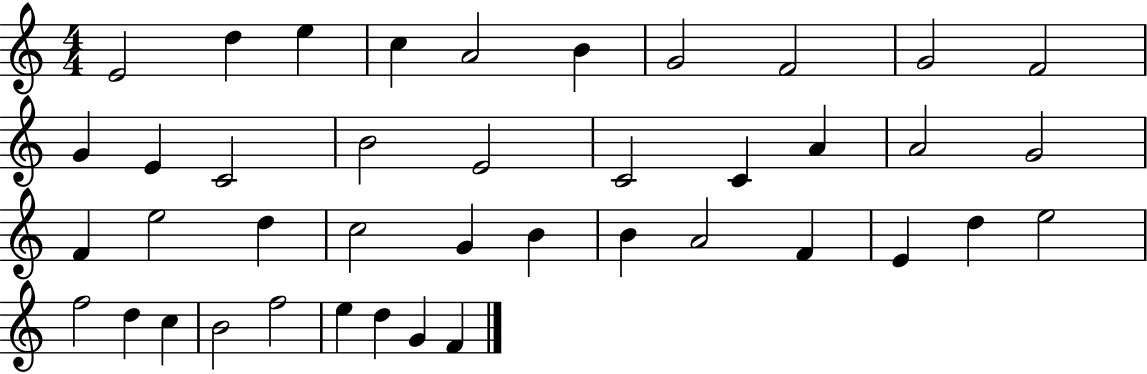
{
  \clef treble
  \numericTimeSignature
  \time 4/4
  \key c \major
  e'2 d''4 e''4 | c''4 a'2 b'4 | g'2 f'2 | g'2 f'2 | \break g'4 e'4 c'2 | b'2 e'2 | c'2 c'4 a'4 | a'2 g'2 | \break f'4 e''2 d''4 | c''2 g'4 b'4 | b'4 a'2 f'4 | e'4 d''4 e''2 | \break f''2 d''4 c''4 | b'2 f''2 | e''4 d''4 g'4 f'4 | \bar "|."
}